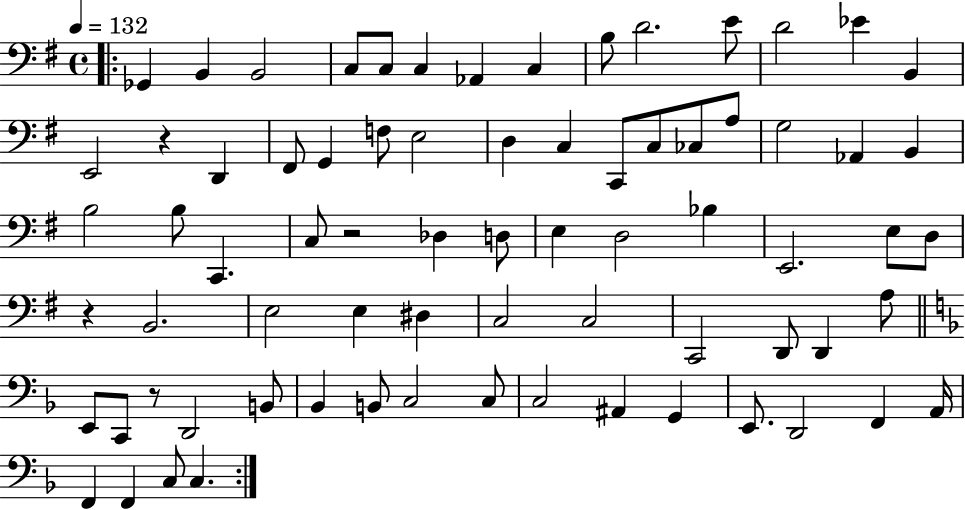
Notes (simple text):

Gb2/q B2/q B2/h C3/e C3/e C3/q Ab2/q C3/q B3/e D4/h. E4/e D4/h Eb4/q B2/q E2/h R/q D2/q F#2/e G2/q F3/e E3/h D3/q C3/q C2/e C3/e Cb3/e A3/e G3/h Ab2/q B2/q B3/h B3/e C2/q. C3/e R/h Db3/q D3/e E3/q D3/h Bb3/q E2/h. E3/e D3/e R/q B2/h. E3/h E3/q D#3/q C3/h C3/h C2/h D2/e D2/q A3/e E2/e C2/e R/e D2/h B2/e Bb2/q B2/e C3/h C3/e C3/h A#2/q G2/q E2/e. D2/h F2/q A2/s F2/q F2/q C3/e C3/q.